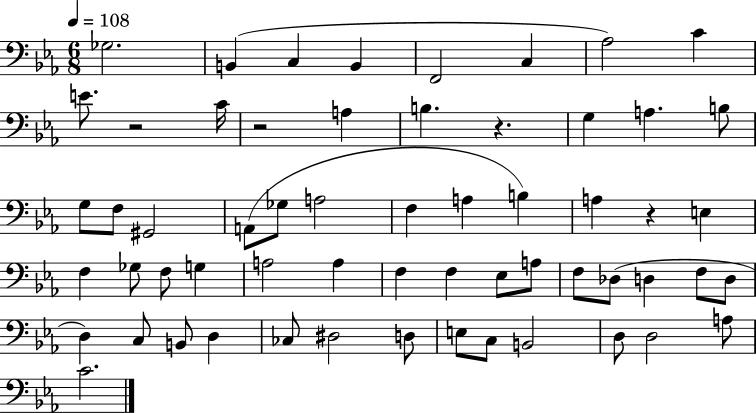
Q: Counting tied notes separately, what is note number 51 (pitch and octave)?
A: B2